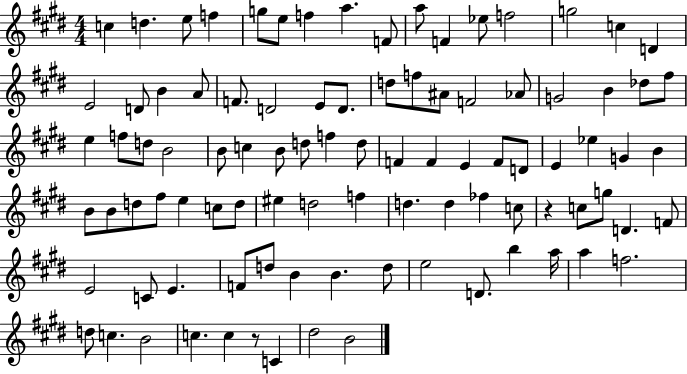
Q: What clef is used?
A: treble